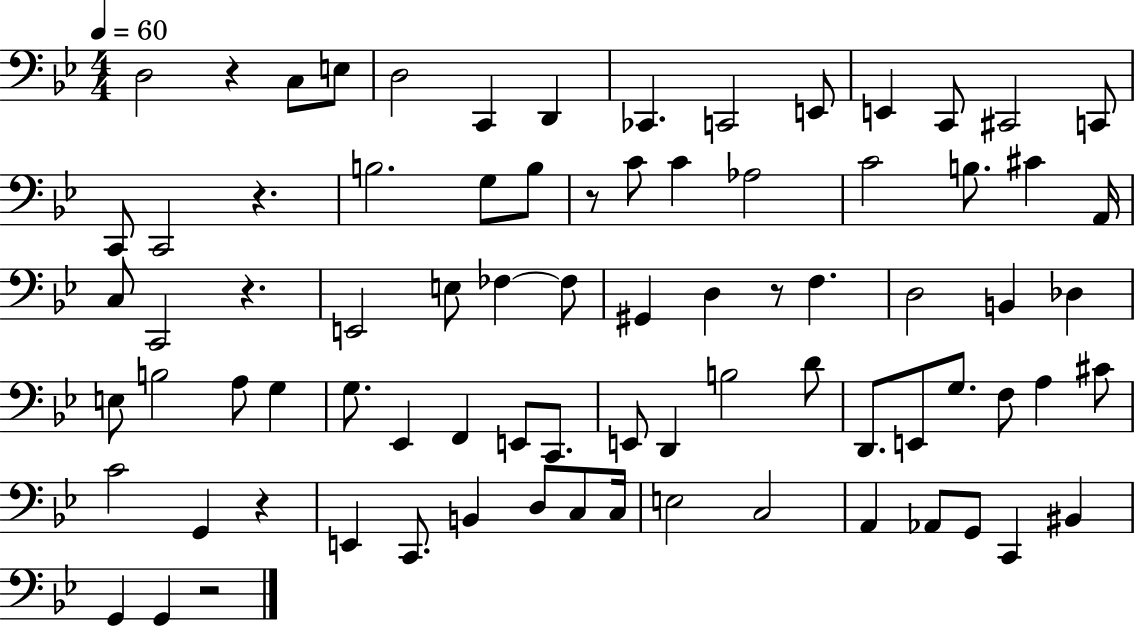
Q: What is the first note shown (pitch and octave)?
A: D3